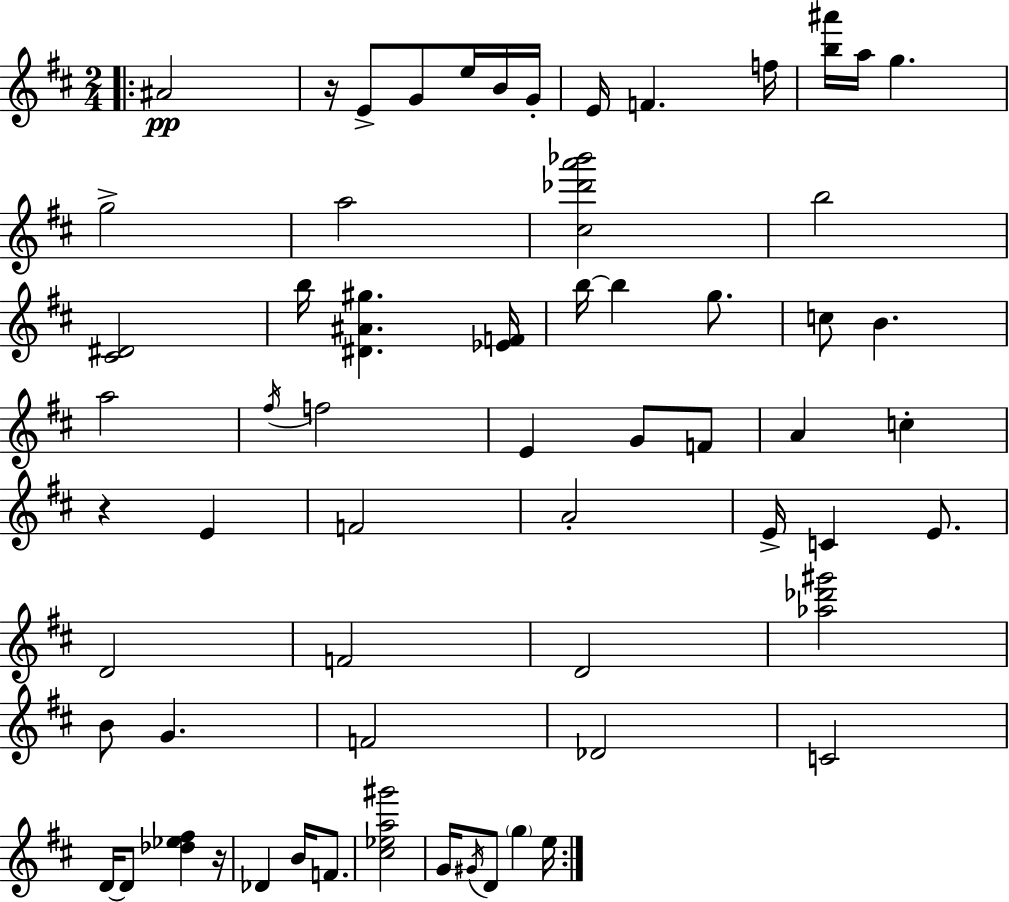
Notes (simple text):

A#4/h R/s E4/e G4/e E5/s B4/s G4/s E4/s F4/q. F5/s [B5,A#6]/s A5/s G5/q. G5/h A5/h [C#5,Db6,A6,Bb6]/h B5/h [C#4,D#4]/h B5/s [D#4,A#4,G#5]/q. [Eb4,F4]/s B5/s B5/q G5/e. C5/e B4/q. A5/h {F#5/s} F5/h E4/q G4/e F4/e A4/q C5/q R/q E4/q F4/h A4/h E4/s C4/q E4/e. D4/h F4/h D4/h [Ab5,Db6,G#6]/h B4/e G4/q. F4/h Db4/h C4/h D4/s D4/e [Db5,Eb5,F#5]/q R/s Db4/q B4/s F4/e. [C#5,Eb5,A5,G#6]/h G4/s {G#4/s} D4/e G5/q E5/s